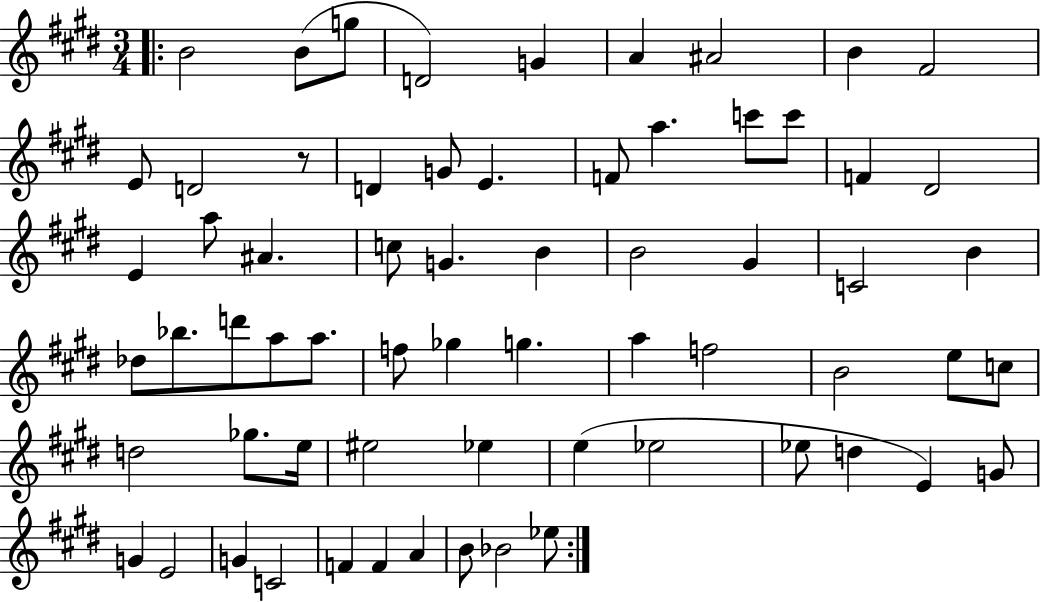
{
  \clef treble
  \numericTimeSignature
  \time 3/4
  \key e \major
  \repeat volta 2 { \bar ".|:" b'2 b'8( g''8 | d'2) g'4 | a'4 ais'2 | b'4 fis'2 | \break e'8 d'2 r8 | d'4 g'8 e'4. | f'8 a''4. c'''8 c'''8 | f'4 dis'2 | \break e'4 a''8 ais'4. | c''8 g'4. b'4 | b'2 gis'4 | c'2 b'4 | \break des''8 bes''8. d'''8 a''8 a''8. | f''8 ges''4 g''4. | a''4 f''2 | b'2 e''8 c''8 | \break d''2 ges''8. e''16 | eis''2 ees''4 | e''4( ees''2 | ees''8 d''4 e'4) g'8 | \break g'4 e'2 | g'4 c'2 | f'4 f'4 a'4 | b'8 bes'2 ees''8 | \break }
}